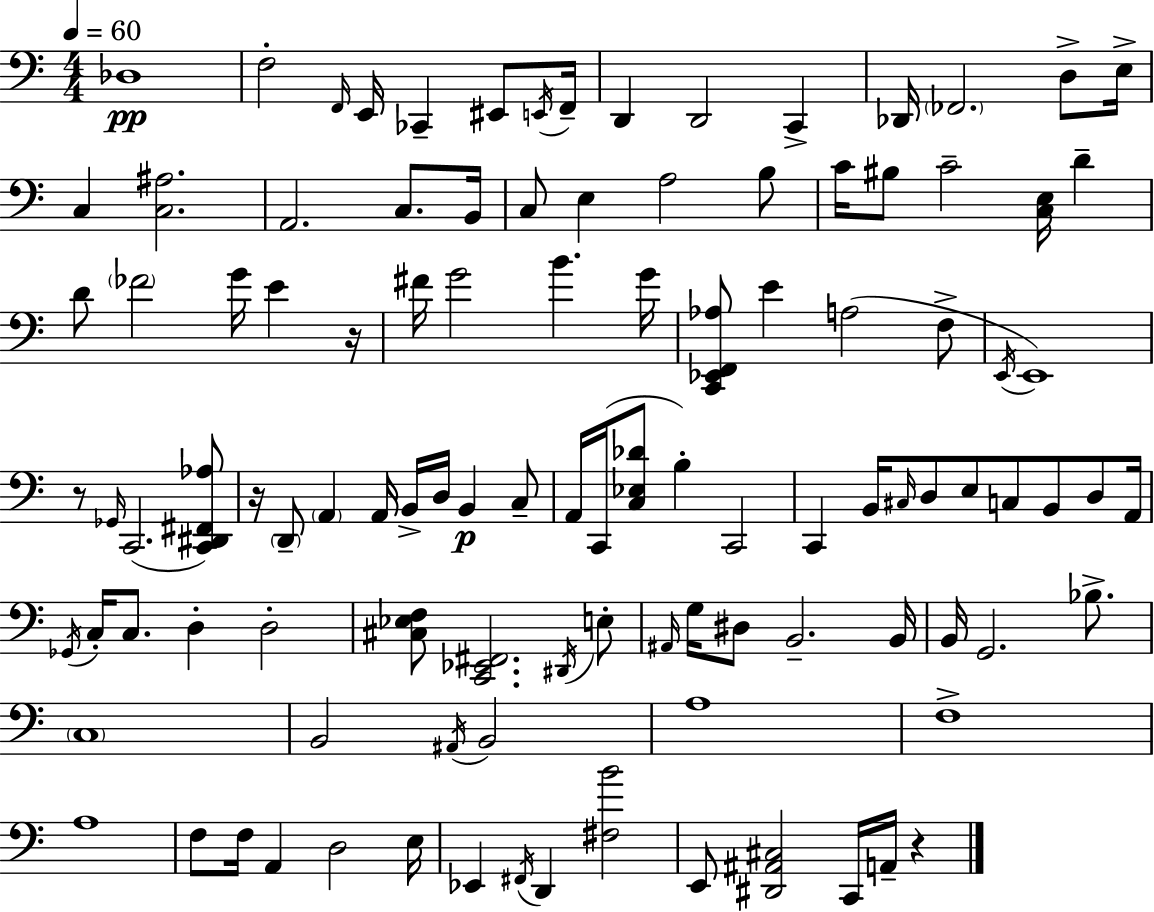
{
  \clef bass
  \numericTimeSignature
  \time 4/4
  \key c \major
  \tempo 4 = 60
  des1\pp | f2-. \grace { f,16 } e,16 ces,4-- eis,8 \acciaccatura { e,16 } f,16-- | d,4 d,2 c,4-> | des,16 \parenthesize fes,2. d8-> e16-> | \break c4 <c ais>2. | a,2. c8. b,16 | c8 e4 a2 b8 | c'16 bis8 c'2-- <c e>16 d'4-- | \break d'8 \parenthesize fes'2 g'16 e'4 r16 | fis'16 g'2 b'4. g'16 | <c, ees, f, aes>8 e'4 a2( f8-> | \acciaccatura { e,16 } e,1) | \break r8 \grace { ges,16 }( c,2. <c, dis, fis, aes>8) | r16 \parenthesize d,8-- \parenthesize a,4 a,16 b,16-> d16 b,4\p c8-- | a,16 c,16( <c ees des'>8 b4-.) c,2 | c,4 b,16 \grace { cis16 } d8 e8 c8 b,8 d8 a,16 | \break \acciaccatura { ges,16 } c16-. c8. d4-. d2-. | <cis ees f>8 <c, ees, fis,>2. \acciaccatura { dis,16 } e8-. | \grace { ais,16 } g16 dis8 b,2.-- b,16 | b,16 g,2. bes8.-> | \break \parenthesize c1 | b,2 \acciaccatura { ais,16 } b,2 | a1 | f1-> | \break a1 | f8 f16 a,4 d2 e16 | ees,4 \acciaccatura { fis,16 } d,4 <fis b'>2 | e,8 <dis, ais, cis>2 c,16 a,16-- r4 | \break \bar "|."
}